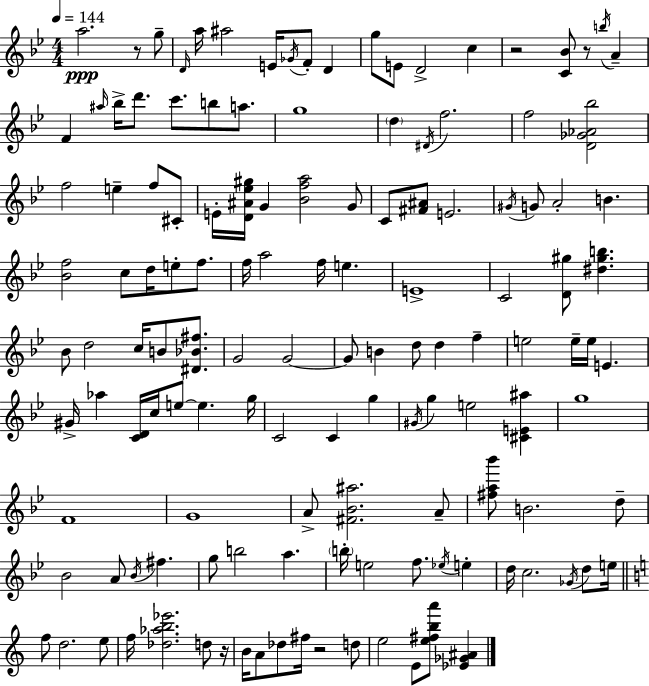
{
  \clef treble
  \numericTimeSignature
  \time 4/4
  \key g \minor
  \tempo 4 = 144
  a''2.\ppp r8 g''8-- | \grace { d'16 } a''16 ais''2 e'16 \acciaccatura { ges'16 } f'8-. d'4 | g''8 e'8 d'2-> c''4 | r2 <c' bes'>8 r8 \acciaccatura { b''16 } a'4-- | \break f'4 \grace { ais''16 } bes''16-> d'''8. c'''8. b''8 a''8. | g''1 | \parenthesize d''4 \acciaccatura { dis'16 } f''2. | f''2 <d' ges' aes' bes''>2 | \break f''2 e''4-- f''8 cis'8-. | e'16-. <d' ais' ees'' gis''>16 g'4 <bes' f'' a''>2 g'8 | c'8 <fis' ais'>8 e'2. | \acciaccatura { gis'16 } g'8 a'2-. b'4. | \break <bes' f''>2 c''8 d''16 e''8-. f''8. | f''16 a''2 f''16 e''4. | e'1-> | c'2 <d' gis''>8 <dis'' gis'' b''>4. | \break bes'8 d''2 c''16 b'8 <dis' bes' fis''>8. | g'2 g'2~ | g'8 b'4 d''8 d''4 f''4-- | e''2 e''16-- e''16 e'4. | \break gis'16-> aes''4 <c' d'>16 c''16 e''8~ e''4. g''16 | c'2 c'4 g''4 | \acciaccatura { gis'16 } g''4 e''2 <cis' e' ais''>4 | g''1 | \break f'1 | g'1 | a'8-> <fis' bes' ais''>2. a'8-- | <fis'' a'' bes'''>8 b'2. d''8-- | \break bes'2 a'8 \acciaccatura { bes'16 } fis''4. | g''8 b''2 a''4. | \parenthesize b''16-. e''2 f''8. \acciaccatura { ees''16 } e''4-. | d''16 c''2. \acciaccatura { ges'16 } d''8 e''16 | \break \bar "||" \break \key c \major f''8 d''2. e''8 | f''16 <des'' aes'' b'' ees'''>2. d''8 r16 | b'16 a'8 des''8 fis''16 r2 d''8 | e''2 e'8 <e'' fis'' b'' a'''>8 <ees' ges' ais'>4 | \break \bar "|."
}